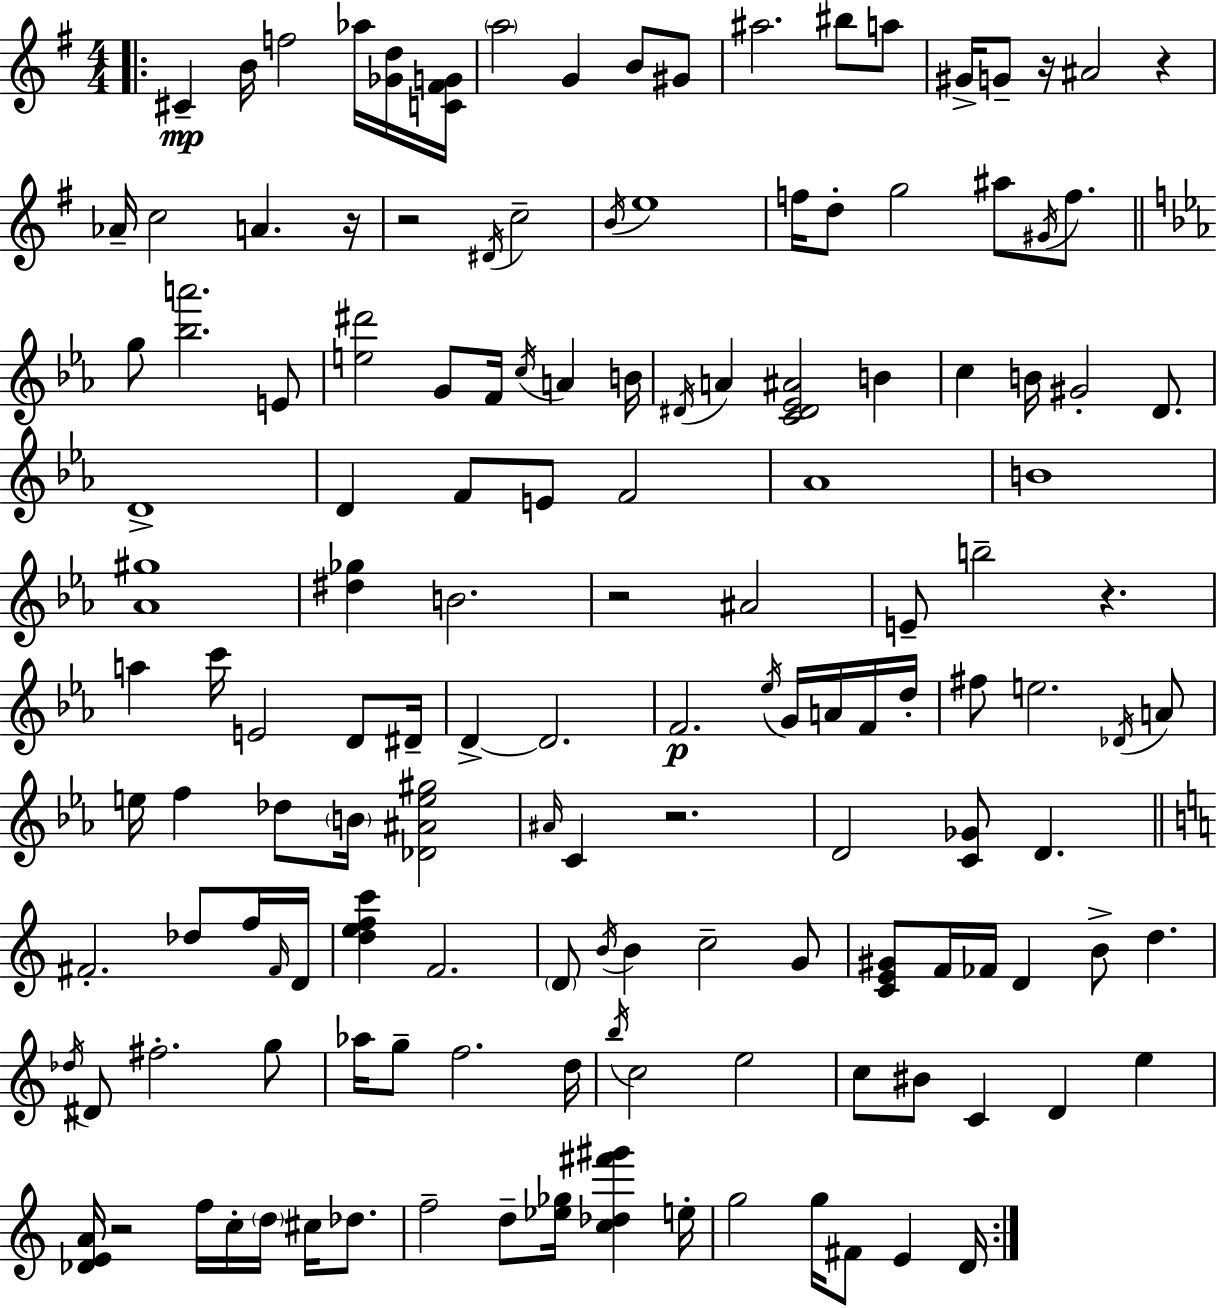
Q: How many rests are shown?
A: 8